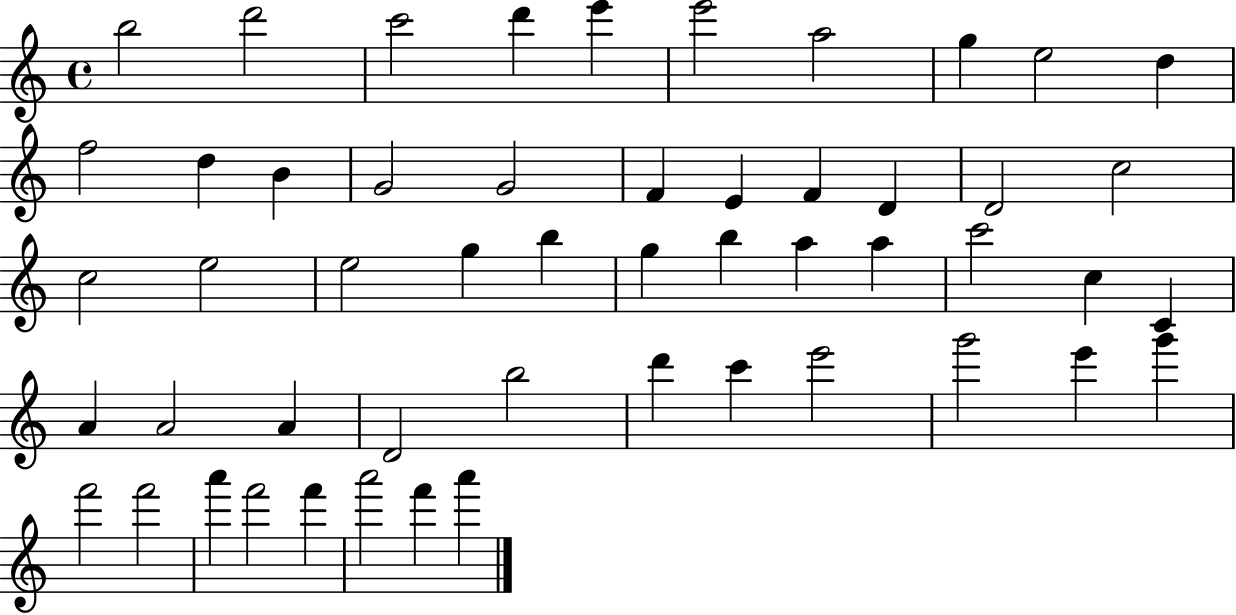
{
  \clef treble
  \time 4/4
  \defaultTimeSignature
  \key c \major
  b''2 d'''2 | c'''2 d'''4 e'''4 | e'''2 a''2 | g''4 e''2 d''4 | \break f''2 d''4 b'4 | g'2 g'2 | f'4 e'4 f'4 d'4 | d'2 c''2 | \break c''2 e''2 | e''2 g''4 b''4 | g''4 b''4 a''4 a''4 | c'''2 c''4 c'4 | \break a'4 a'2 a'4 | d'2 b''2 | d'''4 c'''4 e'''2 | g'''2 e'''4 g'''4 | \break f'''2 f'''2 | a'''4 f'''2 f'''4 | a'''2 f'''4 a'''4 | \bar "|."
}